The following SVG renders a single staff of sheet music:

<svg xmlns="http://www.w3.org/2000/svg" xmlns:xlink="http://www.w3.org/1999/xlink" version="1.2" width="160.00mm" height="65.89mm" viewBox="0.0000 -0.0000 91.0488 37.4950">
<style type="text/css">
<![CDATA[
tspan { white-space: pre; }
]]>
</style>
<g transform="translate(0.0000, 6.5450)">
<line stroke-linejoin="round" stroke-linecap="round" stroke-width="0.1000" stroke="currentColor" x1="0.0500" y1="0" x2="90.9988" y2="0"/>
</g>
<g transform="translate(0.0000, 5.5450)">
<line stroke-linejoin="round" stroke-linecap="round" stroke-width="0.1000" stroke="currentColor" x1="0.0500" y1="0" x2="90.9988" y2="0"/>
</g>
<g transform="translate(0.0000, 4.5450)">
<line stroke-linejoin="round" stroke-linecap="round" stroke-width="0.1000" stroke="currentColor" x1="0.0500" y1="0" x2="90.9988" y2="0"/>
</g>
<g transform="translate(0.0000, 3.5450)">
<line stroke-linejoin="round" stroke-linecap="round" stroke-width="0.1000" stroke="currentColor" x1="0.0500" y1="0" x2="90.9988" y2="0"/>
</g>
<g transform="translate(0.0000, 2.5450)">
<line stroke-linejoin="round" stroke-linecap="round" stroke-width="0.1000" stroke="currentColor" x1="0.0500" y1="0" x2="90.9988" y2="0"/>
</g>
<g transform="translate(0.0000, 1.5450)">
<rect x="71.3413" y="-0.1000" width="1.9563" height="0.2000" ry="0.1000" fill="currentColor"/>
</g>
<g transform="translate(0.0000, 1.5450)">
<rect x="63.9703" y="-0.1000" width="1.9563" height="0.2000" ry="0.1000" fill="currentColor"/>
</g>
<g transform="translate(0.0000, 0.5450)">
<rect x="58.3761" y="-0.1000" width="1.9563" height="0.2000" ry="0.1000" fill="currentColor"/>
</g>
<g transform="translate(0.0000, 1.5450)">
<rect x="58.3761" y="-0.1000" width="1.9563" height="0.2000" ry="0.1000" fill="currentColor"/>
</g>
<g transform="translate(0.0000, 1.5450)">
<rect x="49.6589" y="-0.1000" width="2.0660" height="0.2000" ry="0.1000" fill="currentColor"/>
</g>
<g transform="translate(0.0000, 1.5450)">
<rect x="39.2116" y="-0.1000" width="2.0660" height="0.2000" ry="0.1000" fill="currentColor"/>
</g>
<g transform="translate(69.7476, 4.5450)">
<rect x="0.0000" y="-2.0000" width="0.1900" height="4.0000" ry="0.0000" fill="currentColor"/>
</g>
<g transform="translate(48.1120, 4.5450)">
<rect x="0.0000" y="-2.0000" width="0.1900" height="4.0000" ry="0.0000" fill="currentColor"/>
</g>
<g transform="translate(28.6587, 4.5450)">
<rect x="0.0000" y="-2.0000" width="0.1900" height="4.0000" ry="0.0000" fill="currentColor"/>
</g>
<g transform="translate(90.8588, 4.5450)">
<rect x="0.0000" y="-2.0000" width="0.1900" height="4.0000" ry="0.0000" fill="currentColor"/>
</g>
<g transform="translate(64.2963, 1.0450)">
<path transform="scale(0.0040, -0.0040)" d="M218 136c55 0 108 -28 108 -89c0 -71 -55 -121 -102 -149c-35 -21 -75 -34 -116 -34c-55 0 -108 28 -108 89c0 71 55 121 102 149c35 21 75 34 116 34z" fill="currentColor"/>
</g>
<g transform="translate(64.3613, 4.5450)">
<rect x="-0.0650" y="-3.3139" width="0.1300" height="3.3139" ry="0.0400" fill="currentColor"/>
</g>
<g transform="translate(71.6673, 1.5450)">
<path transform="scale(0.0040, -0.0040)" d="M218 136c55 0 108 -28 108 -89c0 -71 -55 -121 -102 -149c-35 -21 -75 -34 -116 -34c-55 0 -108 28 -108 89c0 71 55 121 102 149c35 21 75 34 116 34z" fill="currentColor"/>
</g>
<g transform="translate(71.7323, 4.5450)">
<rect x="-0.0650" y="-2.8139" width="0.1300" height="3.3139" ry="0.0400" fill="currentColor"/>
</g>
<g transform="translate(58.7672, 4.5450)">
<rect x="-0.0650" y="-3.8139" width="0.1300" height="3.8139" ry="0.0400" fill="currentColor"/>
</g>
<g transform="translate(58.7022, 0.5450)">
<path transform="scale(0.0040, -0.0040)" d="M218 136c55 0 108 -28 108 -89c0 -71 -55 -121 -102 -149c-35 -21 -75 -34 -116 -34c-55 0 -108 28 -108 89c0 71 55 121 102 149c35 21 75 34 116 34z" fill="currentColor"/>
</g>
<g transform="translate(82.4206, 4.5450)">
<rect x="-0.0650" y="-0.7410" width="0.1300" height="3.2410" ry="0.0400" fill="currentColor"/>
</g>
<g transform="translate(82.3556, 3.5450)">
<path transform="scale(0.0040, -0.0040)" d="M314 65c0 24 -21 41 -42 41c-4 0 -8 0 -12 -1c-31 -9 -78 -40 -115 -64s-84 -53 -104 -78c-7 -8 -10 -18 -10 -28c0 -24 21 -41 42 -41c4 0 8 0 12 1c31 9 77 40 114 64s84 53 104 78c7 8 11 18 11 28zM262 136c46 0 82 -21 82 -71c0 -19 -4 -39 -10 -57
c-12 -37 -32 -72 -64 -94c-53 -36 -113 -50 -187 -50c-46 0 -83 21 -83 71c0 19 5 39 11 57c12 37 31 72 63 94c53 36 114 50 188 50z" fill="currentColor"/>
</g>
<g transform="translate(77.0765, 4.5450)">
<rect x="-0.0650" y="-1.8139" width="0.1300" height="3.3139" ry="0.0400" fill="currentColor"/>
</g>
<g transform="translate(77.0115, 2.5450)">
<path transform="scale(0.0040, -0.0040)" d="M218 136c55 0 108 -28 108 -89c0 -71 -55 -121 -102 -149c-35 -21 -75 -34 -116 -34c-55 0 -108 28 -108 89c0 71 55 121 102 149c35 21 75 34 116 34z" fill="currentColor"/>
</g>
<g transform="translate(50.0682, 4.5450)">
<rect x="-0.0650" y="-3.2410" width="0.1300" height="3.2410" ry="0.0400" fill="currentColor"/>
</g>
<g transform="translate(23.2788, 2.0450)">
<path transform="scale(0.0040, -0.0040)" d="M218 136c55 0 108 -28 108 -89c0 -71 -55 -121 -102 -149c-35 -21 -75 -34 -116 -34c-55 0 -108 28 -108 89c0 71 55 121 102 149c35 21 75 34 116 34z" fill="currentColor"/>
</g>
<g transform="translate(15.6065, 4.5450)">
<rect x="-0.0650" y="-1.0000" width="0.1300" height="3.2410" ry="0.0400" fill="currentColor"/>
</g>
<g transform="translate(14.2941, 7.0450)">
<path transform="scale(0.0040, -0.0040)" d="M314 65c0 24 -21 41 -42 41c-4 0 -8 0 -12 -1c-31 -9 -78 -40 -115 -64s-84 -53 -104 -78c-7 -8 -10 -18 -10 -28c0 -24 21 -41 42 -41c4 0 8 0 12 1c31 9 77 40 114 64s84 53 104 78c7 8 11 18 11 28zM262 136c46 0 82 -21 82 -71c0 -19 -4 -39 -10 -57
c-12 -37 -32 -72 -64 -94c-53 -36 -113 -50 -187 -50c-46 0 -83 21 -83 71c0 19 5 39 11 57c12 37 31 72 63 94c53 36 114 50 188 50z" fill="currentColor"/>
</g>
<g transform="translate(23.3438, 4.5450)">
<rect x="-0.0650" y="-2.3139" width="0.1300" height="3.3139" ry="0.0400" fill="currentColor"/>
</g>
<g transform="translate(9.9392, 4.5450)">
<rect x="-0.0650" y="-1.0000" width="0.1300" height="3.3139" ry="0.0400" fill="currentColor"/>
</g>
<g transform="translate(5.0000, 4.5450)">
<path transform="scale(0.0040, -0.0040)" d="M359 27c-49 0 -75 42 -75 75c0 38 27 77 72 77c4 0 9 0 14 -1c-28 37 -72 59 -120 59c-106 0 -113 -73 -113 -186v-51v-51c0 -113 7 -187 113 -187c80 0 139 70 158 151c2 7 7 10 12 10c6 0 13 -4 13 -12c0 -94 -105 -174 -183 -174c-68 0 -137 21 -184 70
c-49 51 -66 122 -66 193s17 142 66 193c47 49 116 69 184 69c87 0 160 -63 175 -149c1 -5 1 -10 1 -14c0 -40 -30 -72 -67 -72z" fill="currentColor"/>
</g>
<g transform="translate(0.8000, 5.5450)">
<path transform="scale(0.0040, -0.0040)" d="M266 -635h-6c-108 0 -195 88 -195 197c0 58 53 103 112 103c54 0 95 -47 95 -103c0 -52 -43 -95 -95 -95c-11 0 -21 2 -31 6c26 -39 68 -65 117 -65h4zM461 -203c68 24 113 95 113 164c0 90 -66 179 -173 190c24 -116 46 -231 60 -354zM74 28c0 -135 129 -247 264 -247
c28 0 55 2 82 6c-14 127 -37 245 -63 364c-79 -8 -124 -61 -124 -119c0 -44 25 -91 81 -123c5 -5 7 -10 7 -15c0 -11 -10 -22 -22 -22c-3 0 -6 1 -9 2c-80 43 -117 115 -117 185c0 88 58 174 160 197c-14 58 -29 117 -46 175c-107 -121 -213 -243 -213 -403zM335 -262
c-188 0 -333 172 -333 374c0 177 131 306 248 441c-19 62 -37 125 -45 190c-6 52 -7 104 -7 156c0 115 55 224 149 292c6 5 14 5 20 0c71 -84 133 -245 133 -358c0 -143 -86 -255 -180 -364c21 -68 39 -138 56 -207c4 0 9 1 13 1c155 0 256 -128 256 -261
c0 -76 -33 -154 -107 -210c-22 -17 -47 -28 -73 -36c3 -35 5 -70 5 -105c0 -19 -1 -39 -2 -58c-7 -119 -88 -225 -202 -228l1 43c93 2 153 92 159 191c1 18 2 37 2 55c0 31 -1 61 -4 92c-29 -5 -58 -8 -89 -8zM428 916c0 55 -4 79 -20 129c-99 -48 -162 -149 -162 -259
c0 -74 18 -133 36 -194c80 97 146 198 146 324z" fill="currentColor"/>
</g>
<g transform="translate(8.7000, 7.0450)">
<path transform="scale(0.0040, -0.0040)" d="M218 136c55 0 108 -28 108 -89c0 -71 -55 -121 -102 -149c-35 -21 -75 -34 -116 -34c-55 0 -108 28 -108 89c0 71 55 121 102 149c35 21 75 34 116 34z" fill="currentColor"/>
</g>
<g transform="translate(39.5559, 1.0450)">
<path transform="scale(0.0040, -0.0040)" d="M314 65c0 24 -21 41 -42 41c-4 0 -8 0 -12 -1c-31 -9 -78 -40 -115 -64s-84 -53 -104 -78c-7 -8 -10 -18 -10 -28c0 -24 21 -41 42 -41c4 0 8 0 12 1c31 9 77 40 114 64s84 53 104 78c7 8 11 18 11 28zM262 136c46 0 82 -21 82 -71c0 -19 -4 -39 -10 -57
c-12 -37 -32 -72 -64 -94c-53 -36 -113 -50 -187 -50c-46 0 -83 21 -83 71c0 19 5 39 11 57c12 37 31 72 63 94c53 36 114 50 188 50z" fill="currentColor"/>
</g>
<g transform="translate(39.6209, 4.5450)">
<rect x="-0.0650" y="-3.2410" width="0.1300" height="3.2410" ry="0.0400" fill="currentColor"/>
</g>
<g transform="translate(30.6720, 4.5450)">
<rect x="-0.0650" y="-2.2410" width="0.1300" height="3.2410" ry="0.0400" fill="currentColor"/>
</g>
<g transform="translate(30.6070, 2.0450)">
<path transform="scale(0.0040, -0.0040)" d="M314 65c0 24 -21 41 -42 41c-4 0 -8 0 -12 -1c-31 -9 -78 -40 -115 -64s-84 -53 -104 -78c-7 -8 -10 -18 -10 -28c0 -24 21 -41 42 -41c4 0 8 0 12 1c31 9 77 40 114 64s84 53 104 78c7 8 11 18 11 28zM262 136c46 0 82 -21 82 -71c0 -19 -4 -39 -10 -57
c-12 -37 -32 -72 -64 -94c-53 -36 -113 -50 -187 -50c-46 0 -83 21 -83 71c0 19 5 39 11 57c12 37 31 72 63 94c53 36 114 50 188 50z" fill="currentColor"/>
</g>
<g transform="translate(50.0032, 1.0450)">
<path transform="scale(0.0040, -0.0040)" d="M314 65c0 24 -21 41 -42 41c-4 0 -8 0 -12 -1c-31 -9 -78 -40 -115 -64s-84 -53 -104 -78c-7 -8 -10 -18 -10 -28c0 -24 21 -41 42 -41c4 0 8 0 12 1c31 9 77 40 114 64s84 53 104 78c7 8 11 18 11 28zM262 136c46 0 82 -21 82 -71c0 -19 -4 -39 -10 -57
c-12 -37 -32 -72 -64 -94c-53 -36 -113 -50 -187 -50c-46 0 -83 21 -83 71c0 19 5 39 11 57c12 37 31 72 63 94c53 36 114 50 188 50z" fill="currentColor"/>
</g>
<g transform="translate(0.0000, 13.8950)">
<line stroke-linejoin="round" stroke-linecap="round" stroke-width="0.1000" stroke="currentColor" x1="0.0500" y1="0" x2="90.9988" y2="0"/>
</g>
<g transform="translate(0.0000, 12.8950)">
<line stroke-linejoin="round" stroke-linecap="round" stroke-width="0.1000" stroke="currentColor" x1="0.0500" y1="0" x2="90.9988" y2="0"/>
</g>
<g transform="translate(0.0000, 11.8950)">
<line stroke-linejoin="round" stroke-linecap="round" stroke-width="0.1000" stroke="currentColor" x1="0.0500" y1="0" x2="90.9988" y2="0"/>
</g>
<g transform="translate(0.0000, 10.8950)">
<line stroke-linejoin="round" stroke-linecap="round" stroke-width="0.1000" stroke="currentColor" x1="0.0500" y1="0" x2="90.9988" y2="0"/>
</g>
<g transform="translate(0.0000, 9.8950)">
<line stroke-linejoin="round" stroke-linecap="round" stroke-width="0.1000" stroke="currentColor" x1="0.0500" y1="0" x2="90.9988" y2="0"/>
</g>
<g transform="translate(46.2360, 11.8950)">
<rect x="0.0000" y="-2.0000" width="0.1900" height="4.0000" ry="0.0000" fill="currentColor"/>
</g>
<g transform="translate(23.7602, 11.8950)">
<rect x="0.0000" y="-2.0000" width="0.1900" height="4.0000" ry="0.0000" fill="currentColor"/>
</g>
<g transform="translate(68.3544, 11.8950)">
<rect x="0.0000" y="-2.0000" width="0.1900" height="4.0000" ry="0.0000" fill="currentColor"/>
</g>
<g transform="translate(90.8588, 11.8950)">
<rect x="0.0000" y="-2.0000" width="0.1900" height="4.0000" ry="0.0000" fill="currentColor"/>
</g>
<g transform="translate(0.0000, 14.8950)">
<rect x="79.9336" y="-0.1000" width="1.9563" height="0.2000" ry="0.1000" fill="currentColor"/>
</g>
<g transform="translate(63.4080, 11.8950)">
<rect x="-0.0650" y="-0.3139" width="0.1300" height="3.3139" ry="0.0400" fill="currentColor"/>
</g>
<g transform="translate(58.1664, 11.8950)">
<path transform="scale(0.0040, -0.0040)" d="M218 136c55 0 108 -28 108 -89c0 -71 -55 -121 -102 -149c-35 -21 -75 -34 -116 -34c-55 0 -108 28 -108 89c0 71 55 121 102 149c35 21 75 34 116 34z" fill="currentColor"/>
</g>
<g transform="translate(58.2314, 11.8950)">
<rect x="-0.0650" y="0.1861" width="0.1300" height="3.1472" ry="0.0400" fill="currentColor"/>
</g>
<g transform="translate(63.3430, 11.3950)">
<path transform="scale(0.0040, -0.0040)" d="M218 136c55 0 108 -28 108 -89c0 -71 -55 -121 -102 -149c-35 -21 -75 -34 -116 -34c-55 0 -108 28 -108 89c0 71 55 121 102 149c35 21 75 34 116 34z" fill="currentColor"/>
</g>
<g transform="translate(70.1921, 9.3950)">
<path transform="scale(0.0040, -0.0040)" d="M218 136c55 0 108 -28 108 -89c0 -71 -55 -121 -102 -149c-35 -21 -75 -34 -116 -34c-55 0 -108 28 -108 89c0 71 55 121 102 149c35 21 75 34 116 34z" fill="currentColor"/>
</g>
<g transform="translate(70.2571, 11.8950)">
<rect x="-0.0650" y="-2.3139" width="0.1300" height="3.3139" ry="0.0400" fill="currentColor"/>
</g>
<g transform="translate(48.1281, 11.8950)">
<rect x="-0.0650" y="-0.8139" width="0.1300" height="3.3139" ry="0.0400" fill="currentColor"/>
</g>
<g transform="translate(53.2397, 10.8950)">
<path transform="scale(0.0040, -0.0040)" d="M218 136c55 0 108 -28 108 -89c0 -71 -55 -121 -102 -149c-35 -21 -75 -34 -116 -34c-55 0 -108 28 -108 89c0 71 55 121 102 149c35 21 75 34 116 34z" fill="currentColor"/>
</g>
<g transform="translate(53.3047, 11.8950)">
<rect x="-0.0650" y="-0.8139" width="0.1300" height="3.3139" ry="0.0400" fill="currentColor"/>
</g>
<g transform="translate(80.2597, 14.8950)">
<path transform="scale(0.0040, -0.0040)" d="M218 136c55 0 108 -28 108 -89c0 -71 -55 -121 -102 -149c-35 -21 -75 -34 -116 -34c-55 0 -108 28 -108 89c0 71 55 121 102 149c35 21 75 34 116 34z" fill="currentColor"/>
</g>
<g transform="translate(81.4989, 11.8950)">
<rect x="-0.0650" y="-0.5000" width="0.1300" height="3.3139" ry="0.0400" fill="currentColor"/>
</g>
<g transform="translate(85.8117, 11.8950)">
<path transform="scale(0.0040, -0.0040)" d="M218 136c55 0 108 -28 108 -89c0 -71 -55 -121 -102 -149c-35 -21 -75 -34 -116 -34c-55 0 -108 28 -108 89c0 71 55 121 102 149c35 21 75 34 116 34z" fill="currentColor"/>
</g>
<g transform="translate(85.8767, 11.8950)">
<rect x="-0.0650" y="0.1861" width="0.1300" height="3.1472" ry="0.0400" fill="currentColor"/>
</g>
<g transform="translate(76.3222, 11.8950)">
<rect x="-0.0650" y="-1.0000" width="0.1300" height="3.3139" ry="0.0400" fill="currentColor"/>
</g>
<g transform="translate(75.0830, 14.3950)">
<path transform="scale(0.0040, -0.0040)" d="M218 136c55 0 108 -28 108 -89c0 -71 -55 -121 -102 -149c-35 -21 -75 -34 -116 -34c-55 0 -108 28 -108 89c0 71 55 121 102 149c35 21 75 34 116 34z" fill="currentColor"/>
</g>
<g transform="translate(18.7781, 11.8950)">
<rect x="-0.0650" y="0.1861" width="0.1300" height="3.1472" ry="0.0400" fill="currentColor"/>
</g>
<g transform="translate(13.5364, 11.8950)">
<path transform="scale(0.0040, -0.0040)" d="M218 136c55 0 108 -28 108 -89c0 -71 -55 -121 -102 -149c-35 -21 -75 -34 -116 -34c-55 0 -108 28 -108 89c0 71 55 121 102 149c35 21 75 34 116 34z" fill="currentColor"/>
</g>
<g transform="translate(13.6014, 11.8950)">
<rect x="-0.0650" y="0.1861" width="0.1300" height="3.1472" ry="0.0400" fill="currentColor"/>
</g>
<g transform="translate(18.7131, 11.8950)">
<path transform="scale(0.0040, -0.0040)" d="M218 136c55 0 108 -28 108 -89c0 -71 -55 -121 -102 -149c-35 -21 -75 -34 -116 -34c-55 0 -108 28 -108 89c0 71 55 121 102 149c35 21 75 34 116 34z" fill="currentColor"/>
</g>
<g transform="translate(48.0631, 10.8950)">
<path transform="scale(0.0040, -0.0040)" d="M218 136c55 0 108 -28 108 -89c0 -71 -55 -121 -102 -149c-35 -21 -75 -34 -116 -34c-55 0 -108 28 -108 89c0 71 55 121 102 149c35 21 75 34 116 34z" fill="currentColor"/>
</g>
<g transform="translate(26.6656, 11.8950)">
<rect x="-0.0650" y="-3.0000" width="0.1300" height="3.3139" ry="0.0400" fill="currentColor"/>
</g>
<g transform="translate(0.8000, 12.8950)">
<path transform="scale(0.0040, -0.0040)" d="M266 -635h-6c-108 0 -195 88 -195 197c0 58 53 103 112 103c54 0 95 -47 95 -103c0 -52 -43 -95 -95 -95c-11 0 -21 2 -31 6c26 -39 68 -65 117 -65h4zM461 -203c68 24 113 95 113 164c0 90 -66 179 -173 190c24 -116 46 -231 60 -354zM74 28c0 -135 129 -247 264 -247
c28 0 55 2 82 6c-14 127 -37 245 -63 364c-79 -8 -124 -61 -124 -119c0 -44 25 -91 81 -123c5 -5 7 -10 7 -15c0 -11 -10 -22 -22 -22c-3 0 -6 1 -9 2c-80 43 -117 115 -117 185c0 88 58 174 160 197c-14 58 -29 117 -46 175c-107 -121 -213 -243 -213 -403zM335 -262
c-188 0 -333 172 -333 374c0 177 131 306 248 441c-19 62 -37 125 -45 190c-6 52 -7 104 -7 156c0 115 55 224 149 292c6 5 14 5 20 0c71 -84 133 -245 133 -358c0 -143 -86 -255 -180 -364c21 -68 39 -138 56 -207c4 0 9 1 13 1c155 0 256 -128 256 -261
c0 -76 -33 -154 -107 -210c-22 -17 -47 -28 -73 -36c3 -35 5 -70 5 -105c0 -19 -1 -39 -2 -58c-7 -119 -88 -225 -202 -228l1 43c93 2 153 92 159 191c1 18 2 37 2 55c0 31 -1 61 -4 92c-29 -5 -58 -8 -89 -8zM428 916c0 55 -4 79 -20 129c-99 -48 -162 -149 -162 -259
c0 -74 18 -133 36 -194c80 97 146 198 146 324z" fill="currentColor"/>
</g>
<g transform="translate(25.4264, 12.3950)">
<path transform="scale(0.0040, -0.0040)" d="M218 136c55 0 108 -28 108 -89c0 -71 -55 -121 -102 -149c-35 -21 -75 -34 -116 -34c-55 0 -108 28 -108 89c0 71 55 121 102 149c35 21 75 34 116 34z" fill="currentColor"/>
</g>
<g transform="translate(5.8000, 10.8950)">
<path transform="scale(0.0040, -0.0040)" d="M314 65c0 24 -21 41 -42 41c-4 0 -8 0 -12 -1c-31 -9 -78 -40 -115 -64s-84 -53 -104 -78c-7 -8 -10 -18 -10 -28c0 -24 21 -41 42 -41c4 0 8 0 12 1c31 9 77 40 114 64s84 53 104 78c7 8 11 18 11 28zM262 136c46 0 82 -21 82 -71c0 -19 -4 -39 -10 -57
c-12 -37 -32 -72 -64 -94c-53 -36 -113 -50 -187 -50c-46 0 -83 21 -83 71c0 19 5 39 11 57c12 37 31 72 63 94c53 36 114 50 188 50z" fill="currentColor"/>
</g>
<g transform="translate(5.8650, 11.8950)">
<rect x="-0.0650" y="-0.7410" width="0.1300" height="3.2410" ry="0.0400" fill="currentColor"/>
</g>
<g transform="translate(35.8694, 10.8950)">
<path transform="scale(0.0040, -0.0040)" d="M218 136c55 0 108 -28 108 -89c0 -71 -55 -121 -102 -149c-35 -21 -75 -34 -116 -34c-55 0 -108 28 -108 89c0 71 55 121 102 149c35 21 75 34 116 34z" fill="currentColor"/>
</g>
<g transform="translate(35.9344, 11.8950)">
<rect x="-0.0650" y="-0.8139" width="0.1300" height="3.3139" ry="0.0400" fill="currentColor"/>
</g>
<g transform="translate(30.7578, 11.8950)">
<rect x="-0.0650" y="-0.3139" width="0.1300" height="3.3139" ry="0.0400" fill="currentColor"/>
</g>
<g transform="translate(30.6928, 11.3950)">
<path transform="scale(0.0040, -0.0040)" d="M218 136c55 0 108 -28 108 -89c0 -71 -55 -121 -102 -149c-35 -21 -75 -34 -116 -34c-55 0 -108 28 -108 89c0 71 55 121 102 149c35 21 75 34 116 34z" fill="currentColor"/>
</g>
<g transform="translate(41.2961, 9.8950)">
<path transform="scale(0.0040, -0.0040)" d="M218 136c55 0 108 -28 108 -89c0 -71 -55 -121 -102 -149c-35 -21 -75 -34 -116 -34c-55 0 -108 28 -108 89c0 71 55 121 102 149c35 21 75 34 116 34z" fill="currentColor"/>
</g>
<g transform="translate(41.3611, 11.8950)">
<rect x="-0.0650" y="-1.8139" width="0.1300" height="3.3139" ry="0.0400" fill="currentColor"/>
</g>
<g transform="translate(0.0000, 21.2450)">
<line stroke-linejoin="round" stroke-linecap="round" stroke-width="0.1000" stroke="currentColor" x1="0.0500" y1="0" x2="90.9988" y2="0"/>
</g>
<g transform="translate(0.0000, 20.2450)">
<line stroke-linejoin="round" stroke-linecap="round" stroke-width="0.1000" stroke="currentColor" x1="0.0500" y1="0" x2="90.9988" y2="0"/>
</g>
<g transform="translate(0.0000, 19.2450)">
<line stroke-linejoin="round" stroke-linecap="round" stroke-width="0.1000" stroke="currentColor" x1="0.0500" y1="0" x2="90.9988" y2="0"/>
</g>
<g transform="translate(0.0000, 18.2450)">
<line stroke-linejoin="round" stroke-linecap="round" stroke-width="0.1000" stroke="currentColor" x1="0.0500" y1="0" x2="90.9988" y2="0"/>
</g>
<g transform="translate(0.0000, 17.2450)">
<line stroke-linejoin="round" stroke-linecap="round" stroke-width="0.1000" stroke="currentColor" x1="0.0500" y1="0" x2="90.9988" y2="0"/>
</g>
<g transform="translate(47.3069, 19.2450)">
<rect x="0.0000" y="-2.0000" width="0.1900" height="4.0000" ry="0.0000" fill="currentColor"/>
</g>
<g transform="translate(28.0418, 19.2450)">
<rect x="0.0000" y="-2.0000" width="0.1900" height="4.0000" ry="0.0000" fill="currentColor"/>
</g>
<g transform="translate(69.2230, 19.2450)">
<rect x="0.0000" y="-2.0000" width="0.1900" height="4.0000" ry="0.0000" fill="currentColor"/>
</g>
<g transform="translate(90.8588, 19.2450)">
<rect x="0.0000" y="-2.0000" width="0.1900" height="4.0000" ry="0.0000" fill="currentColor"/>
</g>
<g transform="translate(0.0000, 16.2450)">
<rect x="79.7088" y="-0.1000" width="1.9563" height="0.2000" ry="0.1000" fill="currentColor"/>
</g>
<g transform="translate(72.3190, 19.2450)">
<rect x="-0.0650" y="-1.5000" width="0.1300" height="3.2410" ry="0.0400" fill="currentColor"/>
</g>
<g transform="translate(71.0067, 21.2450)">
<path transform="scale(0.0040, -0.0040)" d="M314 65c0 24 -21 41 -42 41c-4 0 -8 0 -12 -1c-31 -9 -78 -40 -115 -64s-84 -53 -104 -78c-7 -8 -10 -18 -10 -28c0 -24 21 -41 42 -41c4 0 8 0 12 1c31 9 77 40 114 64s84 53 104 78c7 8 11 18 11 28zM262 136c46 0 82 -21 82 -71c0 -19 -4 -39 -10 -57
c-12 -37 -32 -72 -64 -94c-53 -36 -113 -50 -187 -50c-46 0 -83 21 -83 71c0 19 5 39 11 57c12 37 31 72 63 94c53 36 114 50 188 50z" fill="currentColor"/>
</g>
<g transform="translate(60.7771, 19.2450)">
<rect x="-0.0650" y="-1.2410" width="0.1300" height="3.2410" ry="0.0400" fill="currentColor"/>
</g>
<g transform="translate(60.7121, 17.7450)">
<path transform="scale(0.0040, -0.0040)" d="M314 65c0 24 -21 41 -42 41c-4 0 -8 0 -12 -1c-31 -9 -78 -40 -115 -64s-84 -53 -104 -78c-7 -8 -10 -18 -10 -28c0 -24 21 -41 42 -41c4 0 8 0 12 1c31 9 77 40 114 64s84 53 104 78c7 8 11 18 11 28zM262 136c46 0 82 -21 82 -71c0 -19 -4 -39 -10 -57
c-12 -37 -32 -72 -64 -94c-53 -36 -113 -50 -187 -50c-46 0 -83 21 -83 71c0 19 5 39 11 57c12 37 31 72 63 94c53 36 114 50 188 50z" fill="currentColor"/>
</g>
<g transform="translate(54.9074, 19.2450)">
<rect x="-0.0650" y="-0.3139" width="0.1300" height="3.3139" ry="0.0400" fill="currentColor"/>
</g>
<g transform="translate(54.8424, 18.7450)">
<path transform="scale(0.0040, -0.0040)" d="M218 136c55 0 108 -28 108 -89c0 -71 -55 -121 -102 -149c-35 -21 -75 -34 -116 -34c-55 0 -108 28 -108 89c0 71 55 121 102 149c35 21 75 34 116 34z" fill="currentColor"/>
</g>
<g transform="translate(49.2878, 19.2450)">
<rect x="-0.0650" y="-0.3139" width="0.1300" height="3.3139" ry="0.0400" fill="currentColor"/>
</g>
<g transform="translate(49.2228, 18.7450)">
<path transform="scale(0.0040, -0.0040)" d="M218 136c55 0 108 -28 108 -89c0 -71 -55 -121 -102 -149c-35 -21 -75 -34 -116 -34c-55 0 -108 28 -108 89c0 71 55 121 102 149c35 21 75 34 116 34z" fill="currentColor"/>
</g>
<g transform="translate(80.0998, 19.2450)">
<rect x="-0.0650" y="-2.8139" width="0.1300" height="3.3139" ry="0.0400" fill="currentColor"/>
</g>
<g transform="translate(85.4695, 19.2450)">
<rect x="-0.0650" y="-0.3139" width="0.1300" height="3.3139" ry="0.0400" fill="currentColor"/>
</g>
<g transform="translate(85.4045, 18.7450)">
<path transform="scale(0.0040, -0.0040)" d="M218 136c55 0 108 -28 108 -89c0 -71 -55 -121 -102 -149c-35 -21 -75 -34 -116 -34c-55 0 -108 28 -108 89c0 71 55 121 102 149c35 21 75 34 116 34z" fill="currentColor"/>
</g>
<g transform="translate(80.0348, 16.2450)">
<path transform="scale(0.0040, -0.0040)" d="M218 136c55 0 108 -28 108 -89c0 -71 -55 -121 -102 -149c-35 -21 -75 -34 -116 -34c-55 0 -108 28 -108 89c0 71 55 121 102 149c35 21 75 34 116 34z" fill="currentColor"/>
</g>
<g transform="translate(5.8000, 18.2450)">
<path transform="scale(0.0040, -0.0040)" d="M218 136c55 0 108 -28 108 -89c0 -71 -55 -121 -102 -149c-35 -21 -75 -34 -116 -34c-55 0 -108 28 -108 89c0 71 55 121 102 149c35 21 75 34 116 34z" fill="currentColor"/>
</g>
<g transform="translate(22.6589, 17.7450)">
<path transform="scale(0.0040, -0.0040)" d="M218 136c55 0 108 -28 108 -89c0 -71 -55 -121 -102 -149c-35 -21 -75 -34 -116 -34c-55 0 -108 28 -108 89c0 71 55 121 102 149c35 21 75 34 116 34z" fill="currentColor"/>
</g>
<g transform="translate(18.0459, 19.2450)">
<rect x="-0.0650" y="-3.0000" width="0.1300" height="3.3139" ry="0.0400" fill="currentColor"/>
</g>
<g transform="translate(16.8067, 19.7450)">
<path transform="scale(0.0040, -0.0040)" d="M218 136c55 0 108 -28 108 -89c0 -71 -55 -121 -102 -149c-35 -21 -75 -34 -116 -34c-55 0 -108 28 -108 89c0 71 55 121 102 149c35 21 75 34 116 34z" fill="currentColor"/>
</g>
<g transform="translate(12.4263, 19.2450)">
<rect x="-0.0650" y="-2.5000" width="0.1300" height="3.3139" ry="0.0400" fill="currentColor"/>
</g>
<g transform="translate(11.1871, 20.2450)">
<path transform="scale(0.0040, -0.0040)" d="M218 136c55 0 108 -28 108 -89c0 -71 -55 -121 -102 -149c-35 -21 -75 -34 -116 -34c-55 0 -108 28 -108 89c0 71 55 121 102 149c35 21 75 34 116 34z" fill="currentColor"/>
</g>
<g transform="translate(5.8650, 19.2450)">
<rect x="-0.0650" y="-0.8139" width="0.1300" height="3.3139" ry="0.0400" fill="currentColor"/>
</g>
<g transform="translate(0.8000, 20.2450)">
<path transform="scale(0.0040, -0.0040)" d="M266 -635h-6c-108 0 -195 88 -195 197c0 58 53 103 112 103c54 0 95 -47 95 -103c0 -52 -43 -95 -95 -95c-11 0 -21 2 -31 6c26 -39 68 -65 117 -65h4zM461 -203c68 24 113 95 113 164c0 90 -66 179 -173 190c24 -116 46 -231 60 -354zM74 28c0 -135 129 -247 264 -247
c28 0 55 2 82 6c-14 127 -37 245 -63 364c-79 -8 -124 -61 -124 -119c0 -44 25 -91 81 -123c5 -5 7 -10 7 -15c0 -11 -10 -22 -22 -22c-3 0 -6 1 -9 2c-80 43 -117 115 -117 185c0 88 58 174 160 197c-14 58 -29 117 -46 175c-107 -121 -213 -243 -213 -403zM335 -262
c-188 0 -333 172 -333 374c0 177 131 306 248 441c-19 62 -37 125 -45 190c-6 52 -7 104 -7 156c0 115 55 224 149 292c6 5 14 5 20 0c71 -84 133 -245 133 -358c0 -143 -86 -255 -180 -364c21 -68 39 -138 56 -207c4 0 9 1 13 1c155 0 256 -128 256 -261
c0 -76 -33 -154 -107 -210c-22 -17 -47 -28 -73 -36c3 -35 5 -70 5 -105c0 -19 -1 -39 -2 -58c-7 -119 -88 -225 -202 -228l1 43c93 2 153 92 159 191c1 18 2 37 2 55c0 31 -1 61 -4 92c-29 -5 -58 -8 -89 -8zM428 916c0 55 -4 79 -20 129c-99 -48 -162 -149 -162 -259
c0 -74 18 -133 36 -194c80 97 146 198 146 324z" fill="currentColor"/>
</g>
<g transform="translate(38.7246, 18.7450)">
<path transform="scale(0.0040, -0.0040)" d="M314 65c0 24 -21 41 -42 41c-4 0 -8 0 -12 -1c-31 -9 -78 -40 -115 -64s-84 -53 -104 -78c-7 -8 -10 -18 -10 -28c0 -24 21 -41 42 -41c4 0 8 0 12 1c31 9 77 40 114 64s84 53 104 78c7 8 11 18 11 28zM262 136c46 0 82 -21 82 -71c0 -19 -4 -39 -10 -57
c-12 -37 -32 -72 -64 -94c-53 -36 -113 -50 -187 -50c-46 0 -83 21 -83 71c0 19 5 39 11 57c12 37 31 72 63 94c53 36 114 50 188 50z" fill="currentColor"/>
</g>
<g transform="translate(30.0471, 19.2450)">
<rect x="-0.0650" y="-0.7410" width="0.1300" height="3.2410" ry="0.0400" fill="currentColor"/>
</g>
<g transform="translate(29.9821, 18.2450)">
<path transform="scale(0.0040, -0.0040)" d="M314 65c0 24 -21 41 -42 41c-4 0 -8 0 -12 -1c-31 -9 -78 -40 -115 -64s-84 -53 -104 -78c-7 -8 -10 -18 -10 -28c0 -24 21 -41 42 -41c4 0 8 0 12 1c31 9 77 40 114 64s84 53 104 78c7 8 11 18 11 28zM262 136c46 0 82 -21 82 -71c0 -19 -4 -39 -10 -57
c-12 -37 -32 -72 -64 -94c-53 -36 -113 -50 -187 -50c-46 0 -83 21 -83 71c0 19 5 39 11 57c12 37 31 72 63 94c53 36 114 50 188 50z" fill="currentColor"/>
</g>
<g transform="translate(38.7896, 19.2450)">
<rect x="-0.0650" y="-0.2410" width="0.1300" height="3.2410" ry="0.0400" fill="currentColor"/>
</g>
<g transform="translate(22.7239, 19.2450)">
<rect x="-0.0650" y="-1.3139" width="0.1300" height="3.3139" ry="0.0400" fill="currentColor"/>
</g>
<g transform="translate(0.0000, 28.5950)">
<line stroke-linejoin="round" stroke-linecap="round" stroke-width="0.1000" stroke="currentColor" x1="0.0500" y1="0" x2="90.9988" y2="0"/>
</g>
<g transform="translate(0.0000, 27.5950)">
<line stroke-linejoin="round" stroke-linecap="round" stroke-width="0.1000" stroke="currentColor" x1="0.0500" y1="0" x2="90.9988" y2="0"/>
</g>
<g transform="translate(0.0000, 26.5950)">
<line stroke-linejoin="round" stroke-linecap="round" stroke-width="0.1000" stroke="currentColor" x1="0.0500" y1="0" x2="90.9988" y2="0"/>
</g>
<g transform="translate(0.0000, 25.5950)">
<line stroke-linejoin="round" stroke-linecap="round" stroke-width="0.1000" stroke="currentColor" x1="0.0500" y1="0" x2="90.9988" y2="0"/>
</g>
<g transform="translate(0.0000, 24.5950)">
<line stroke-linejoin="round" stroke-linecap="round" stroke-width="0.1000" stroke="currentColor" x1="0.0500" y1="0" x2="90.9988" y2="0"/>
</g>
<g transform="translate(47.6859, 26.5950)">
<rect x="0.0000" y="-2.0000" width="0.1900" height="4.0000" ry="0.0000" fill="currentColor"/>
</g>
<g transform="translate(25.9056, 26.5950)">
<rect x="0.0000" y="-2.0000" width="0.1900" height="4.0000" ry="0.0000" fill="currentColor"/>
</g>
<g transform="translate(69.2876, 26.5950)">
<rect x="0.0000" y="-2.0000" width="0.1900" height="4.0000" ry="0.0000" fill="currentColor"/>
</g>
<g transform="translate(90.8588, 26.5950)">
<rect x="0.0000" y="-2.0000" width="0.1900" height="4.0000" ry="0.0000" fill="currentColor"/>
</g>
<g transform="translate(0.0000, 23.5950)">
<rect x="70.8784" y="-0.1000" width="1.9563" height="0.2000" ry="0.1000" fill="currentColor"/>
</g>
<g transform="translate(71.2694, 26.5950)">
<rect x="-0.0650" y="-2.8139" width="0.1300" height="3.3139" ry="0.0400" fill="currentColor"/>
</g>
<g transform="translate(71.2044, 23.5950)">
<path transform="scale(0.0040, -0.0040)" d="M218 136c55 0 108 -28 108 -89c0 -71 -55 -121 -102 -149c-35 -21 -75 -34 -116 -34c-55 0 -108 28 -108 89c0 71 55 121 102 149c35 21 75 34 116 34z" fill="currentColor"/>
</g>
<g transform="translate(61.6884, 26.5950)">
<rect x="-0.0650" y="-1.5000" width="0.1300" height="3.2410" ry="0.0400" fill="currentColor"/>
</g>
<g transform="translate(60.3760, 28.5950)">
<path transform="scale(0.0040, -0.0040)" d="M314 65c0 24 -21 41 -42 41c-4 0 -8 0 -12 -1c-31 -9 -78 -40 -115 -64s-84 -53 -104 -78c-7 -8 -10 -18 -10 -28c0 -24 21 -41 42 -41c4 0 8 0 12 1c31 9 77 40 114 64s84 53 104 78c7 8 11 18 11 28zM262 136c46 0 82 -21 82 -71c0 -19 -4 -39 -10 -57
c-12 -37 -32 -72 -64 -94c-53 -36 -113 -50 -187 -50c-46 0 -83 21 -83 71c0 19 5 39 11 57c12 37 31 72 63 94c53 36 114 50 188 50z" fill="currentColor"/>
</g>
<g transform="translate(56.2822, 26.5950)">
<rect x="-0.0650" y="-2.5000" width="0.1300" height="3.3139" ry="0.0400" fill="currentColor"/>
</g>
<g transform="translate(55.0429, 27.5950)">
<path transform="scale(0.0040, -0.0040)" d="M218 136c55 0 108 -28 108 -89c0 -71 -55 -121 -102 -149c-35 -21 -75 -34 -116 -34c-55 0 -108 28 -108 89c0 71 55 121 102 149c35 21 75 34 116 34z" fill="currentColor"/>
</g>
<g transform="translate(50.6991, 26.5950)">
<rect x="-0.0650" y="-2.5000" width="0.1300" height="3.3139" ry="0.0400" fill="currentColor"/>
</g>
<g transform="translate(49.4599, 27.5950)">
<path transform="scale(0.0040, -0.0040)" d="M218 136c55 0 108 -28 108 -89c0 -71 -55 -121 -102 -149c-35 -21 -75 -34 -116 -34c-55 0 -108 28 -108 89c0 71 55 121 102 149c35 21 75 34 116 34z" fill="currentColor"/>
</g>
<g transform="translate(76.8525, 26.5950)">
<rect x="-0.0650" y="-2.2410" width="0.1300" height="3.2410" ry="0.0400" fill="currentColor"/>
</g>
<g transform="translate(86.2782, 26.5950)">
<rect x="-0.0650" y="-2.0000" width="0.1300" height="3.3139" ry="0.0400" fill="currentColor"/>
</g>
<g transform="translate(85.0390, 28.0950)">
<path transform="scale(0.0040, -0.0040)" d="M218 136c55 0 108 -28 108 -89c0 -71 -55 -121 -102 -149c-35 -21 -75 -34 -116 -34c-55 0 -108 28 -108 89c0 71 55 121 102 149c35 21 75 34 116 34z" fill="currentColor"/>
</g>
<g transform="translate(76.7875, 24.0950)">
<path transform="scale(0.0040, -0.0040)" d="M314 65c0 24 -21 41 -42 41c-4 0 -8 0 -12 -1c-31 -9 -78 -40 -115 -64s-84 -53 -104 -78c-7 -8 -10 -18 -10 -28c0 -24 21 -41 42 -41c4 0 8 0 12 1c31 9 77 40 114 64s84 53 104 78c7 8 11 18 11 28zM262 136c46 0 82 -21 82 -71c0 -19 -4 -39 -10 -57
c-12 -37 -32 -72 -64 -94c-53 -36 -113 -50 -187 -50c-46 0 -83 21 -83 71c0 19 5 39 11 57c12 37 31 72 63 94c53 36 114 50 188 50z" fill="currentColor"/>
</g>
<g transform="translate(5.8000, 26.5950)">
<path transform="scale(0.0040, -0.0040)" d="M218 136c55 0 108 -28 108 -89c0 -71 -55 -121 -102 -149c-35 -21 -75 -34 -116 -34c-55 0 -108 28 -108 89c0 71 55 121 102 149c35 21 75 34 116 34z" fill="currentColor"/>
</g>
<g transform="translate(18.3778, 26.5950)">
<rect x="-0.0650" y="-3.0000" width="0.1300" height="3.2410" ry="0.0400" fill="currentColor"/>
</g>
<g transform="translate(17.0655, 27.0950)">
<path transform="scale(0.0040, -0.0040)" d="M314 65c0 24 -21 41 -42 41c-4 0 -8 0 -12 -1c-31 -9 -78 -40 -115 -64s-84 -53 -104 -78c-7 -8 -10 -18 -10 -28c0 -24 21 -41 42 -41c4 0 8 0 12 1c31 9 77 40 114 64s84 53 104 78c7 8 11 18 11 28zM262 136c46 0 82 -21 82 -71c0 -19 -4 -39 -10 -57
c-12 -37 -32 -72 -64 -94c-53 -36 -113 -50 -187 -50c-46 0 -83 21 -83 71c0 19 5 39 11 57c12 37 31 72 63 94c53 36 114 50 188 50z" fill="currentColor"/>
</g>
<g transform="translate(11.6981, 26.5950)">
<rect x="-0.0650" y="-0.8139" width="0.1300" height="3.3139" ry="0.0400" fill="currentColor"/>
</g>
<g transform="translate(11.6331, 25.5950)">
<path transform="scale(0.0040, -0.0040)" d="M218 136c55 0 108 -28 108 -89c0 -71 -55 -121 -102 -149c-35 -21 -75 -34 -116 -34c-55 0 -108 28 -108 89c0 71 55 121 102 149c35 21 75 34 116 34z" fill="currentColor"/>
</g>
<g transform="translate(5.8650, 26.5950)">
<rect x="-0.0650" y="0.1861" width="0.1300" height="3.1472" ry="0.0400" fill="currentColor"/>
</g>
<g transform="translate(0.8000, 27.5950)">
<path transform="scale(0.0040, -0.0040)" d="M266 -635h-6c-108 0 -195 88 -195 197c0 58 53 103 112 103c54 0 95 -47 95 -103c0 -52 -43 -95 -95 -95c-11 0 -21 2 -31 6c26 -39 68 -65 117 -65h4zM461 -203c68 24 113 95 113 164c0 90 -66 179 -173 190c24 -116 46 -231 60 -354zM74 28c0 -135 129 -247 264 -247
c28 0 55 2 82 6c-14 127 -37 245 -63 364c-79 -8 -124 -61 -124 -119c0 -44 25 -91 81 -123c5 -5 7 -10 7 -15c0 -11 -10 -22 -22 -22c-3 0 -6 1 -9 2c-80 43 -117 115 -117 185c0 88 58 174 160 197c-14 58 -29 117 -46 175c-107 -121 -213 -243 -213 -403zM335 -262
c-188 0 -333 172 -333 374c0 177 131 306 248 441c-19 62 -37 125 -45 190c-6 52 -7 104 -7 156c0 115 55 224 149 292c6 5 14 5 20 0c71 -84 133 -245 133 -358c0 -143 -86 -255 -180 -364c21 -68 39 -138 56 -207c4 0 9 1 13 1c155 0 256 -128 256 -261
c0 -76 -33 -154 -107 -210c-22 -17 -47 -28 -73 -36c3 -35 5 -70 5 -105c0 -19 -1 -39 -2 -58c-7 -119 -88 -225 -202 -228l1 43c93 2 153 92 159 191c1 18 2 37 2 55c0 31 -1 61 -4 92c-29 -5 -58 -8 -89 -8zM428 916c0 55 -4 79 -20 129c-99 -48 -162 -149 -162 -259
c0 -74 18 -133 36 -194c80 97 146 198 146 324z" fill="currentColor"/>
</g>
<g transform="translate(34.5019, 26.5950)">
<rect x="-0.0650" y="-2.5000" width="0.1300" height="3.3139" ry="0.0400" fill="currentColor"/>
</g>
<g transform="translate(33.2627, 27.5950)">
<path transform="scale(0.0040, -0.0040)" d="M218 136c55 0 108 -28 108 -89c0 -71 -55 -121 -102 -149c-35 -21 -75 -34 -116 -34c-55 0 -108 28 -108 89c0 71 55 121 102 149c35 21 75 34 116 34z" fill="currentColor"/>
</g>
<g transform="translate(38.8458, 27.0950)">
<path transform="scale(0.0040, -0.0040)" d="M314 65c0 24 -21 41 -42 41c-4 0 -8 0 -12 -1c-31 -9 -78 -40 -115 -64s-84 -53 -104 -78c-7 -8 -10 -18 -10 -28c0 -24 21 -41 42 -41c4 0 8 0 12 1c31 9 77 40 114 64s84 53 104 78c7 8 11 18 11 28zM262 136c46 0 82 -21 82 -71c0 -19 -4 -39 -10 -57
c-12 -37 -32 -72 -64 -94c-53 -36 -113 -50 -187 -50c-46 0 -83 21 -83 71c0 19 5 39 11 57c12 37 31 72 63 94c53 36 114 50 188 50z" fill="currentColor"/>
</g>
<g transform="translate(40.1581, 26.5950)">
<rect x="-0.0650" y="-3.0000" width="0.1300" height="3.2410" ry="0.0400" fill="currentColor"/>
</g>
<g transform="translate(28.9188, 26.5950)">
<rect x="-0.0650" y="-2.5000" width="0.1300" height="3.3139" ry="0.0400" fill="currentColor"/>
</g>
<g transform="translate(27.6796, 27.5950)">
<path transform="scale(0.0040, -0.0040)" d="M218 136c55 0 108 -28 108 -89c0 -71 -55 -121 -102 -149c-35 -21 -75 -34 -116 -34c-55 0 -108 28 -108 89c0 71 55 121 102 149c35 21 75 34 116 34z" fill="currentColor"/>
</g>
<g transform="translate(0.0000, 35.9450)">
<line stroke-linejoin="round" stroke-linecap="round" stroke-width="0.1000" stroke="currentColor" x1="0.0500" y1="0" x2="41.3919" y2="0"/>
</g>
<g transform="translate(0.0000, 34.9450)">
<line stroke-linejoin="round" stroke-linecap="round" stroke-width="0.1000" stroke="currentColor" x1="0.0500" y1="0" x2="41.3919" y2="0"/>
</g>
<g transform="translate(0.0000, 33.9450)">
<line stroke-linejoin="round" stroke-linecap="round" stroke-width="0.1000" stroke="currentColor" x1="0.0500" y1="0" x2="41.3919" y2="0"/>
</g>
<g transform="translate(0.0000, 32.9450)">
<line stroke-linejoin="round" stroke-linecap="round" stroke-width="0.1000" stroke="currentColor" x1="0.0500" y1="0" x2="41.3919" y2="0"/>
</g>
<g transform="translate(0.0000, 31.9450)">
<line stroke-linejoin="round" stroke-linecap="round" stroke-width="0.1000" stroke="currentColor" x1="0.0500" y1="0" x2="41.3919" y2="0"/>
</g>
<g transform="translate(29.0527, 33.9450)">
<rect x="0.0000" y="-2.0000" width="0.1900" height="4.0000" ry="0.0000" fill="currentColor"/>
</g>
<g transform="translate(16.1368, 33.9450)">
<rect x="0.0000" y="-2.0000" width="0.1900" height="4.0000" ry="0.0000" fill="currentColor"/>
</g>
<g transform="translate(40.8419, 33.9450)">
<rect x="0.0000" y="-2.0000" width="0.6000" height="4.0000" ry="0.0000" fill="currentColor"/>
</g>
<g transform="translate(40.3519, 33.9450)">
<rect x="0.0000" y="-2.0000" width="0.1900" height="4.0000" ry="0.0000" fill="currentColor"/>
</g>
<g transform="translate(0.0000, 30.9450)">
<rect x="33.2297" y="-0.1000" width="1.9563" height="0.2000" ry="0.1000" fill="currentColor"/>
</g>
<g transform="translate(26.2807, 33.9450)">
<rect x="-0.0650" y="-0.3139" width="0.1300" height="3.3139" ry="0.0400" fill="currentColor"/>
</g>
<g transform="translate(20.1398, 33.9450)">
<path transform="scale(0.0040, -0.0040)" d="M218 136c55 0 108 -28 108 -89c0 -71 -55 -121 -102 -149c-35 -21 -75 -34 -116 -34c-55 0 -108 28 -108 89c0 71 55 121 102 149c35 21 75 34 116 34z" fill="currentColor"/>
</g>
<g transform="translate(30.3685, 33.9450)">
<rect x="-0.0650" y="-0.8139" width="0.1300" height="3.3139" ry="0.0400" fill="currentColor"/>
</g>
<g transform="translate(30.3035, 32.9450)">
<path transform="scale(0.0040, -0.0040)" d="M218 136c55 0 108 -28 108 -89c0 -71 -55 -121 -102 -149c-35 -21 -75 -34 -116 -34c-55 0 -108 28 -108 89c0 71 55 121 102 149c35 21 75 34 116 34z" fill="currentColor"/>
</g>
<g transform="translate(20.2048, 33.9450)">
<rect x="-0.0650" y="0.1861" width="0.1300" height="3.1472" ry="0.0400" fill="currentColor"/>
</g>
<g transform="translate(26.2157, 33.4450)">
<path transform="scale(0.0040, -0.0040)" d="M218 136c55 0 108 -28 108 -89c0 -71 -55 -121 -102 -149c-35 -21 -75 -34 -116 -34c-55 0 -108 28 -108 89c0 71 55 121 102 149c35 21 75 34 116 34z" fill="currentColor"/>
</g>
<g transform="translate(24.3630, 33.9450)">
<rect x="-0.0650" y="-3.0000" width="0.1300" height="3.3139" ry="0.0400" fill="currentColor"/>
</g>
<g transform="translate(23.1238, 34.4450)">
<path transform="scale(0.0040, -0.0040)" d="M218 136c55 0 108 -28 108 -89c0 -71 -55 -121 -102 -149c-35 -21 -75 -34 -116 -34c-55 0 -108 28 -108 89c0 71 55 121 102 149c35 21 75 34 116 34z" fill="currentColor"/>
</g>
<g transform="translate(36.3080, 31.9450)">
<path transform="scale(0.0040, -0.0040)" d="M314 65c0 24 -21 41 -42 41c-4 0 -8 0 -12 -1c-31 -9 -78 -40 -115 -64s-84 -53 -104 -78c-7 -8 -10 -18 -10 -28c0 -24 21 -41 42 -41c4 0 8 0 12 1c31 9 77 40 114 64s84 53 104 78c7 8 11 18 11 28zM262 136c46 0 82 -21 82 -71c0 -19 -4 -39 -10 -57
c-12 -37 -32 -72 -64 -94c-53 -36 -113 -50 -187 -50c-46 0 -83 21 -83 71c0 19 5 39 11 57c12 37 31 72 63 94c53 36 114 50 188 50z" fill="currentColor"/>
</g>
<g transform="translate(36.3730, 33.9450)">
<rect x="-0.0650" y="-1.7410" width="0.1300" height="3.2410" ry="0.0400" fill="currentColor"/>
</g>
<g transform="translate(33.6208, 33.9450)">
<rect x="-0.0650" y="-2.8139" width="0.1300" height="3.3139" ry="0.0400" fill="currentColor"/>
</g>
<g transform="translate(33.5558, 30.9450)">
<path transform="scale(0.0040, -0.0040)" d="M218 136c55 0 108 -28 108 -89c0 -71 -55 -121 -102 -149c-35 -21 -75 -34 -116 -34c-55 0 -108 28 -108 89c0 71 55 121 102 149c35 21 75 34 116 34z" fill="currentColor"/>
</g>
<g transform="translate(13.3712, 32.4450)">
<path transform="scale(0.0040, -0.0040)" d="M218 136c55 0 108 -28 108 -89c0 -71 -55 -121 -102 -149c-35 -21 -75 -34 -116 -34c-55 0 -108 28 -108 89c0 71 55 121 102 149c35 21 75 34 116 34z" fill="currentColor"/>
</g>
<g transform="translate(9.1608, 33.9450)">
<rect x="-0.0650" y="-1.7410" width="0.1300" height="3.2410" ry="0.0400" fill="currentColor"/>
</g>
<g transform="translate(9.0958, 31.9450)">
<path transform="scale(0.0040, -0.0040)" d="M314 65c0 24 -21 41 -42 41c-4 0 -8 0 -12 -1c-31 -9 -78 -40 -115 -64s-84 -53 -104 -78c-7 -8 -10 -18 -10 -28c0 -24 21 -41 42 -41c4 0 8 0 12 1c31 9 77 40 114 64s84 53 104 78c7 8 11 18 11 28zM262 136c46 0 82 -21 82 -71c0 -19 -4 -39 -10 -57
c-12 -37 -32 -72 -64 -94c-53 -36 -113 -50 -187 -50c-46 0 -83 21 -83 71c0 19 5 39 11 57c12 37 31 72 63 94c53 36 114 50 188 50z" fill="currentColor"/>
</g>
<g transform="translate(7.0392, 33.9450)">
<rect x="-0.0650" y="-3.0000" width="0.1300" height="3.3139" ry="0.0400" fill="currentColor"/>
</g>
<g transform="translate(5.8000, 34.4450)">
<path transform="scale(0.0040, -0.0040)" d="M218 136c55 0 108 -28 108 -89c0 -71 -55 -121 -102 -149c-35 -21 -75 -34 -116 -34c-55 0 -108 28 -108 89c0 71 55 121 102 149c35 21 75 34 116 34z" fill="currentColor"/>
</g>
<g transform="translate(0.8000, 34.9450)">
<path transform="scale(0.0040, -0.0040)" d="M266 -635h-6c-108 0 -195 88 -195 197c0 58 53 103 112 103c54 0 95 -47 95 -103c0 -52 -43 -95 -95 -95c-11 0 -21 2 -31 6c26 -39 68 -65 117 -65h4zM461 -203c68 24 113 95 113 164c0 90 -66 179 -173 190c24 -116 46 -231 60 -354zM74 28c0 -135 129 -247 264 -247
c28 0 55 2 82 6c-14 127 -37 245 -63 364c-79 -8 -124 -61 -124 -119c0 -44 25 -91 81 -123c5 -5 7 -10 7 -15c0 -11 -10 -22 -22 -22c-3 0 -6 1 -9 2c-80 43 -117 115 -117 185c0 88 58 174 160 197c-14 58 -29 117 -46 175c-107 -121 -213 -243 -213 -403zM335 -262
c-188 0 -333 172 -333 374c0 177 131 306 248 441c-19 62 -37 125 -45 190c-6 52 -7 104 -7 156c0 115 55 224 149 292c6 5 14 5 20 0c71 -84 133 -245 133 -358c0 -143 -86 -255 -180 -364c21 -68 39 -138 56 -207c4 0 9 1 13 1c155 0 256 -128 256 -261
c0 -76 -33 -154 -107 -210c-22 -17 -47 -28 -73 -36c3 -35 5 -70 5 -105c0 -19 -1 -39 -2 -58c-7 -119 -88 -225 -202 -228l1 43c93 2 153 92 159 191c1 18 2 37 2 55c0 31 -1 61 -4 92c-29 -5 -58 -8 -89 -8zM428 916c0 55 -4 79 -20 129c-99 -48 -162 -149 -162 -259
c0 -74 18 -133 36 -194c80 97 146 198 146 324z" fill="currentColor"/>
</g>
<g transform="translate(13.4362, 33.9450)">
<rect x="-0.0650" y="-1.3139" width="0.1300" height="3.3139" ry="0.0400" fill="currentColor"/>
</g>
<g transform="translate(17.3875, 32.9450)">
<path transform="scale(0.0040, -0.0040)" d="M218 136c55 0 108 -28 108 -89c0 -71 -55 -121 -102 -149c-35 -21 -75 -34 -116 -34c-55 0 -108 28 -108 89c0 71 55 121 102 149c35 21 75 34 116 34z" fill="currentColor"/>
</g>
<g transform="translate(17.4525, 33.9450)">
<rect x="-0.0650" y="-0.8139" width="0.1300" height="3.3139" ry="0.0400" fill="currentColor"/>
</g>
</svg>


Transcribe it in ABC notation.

X:1
T:
M:C
L:1/8
K:C
D2 D4 g2 | g4 b4 | b4 c'2 b2 | a2 f2 d4 |
d4 B2 B2 | A2 c2 d2 f2 | d2 d2 B2 c2 | g2 D2 C2 B2 |
d2 G2 A2 e2 | d4 c4 | c2 c2 e4 | E4 a2 c2 |
B2 d2 A4 | G2 G2 A4 | G2 G2 E4 | a2 g4 F2 |
A2 f4 e2 | d2 B2 A2 c2 | d2 a2 f4 |]